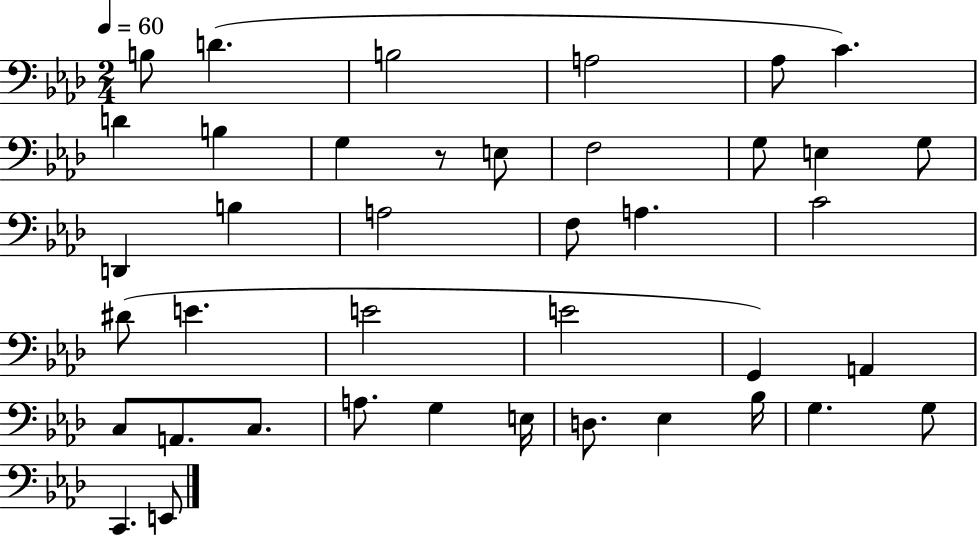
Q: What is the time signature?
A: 2/4